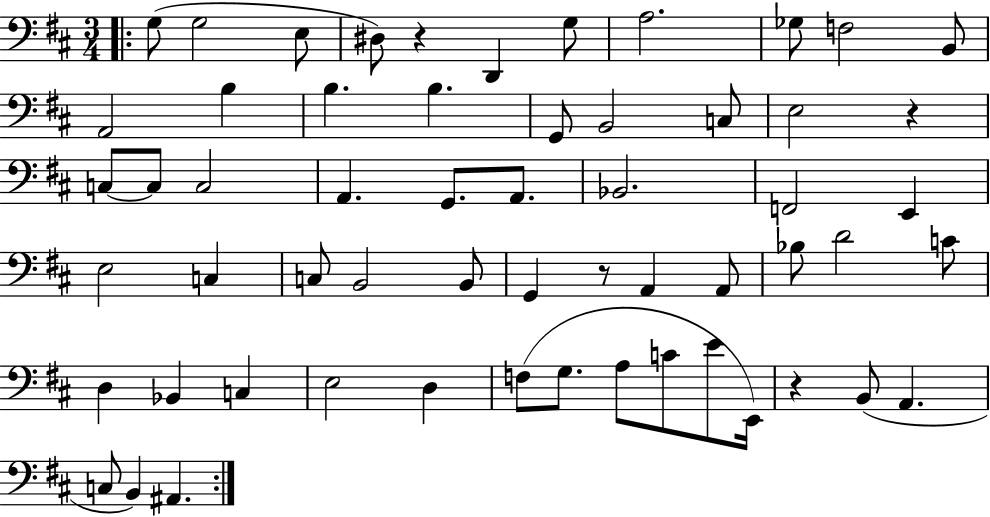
X:1
T:
M:3/4
L:1/8
K:D clef=bass
|: (G, G,4 E, | ^D,) z2 =D,,2 G, | A,6 | _G, =F,4 B,, |
A,,4 B,2 | B,3 B,3 | G,, B,,4 =C, | E,4 z2 |
=C,- =C, =C,4 | A,,3 G,,3/2 A,,3/2 | _B,,6 | =F,,4 E,,2 |
E,4 =C,2 | =C, B,,4 B,, | G,,2 z A,,2 A,, | _B, D4 =C |
D,2 _B,,2 =C,2 | E,4 D,2 | (=F, G,3/2 A, =C E E,,/2) | z2 (B,, A,,3 |
=C, B,,2) ^A,,3 :|